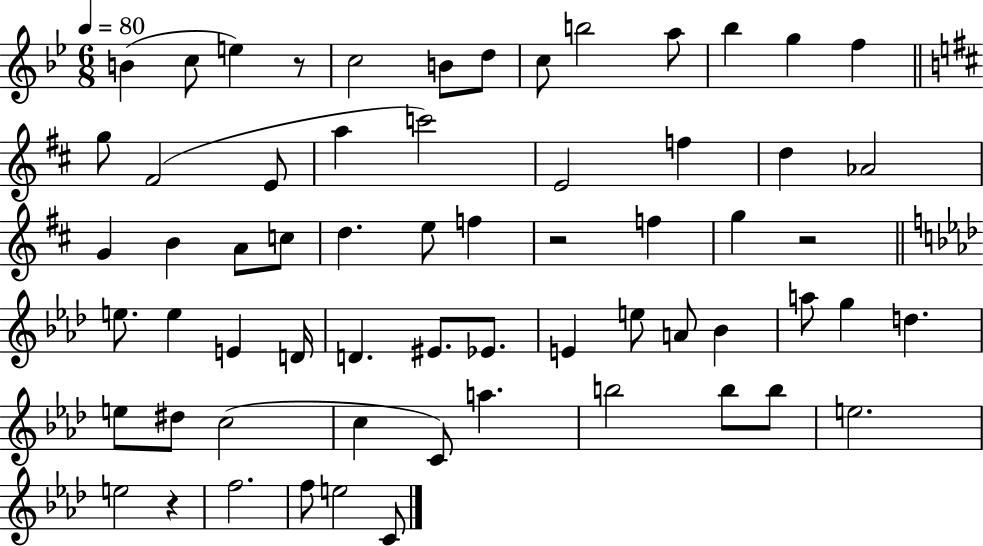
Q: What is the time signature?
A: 6/8